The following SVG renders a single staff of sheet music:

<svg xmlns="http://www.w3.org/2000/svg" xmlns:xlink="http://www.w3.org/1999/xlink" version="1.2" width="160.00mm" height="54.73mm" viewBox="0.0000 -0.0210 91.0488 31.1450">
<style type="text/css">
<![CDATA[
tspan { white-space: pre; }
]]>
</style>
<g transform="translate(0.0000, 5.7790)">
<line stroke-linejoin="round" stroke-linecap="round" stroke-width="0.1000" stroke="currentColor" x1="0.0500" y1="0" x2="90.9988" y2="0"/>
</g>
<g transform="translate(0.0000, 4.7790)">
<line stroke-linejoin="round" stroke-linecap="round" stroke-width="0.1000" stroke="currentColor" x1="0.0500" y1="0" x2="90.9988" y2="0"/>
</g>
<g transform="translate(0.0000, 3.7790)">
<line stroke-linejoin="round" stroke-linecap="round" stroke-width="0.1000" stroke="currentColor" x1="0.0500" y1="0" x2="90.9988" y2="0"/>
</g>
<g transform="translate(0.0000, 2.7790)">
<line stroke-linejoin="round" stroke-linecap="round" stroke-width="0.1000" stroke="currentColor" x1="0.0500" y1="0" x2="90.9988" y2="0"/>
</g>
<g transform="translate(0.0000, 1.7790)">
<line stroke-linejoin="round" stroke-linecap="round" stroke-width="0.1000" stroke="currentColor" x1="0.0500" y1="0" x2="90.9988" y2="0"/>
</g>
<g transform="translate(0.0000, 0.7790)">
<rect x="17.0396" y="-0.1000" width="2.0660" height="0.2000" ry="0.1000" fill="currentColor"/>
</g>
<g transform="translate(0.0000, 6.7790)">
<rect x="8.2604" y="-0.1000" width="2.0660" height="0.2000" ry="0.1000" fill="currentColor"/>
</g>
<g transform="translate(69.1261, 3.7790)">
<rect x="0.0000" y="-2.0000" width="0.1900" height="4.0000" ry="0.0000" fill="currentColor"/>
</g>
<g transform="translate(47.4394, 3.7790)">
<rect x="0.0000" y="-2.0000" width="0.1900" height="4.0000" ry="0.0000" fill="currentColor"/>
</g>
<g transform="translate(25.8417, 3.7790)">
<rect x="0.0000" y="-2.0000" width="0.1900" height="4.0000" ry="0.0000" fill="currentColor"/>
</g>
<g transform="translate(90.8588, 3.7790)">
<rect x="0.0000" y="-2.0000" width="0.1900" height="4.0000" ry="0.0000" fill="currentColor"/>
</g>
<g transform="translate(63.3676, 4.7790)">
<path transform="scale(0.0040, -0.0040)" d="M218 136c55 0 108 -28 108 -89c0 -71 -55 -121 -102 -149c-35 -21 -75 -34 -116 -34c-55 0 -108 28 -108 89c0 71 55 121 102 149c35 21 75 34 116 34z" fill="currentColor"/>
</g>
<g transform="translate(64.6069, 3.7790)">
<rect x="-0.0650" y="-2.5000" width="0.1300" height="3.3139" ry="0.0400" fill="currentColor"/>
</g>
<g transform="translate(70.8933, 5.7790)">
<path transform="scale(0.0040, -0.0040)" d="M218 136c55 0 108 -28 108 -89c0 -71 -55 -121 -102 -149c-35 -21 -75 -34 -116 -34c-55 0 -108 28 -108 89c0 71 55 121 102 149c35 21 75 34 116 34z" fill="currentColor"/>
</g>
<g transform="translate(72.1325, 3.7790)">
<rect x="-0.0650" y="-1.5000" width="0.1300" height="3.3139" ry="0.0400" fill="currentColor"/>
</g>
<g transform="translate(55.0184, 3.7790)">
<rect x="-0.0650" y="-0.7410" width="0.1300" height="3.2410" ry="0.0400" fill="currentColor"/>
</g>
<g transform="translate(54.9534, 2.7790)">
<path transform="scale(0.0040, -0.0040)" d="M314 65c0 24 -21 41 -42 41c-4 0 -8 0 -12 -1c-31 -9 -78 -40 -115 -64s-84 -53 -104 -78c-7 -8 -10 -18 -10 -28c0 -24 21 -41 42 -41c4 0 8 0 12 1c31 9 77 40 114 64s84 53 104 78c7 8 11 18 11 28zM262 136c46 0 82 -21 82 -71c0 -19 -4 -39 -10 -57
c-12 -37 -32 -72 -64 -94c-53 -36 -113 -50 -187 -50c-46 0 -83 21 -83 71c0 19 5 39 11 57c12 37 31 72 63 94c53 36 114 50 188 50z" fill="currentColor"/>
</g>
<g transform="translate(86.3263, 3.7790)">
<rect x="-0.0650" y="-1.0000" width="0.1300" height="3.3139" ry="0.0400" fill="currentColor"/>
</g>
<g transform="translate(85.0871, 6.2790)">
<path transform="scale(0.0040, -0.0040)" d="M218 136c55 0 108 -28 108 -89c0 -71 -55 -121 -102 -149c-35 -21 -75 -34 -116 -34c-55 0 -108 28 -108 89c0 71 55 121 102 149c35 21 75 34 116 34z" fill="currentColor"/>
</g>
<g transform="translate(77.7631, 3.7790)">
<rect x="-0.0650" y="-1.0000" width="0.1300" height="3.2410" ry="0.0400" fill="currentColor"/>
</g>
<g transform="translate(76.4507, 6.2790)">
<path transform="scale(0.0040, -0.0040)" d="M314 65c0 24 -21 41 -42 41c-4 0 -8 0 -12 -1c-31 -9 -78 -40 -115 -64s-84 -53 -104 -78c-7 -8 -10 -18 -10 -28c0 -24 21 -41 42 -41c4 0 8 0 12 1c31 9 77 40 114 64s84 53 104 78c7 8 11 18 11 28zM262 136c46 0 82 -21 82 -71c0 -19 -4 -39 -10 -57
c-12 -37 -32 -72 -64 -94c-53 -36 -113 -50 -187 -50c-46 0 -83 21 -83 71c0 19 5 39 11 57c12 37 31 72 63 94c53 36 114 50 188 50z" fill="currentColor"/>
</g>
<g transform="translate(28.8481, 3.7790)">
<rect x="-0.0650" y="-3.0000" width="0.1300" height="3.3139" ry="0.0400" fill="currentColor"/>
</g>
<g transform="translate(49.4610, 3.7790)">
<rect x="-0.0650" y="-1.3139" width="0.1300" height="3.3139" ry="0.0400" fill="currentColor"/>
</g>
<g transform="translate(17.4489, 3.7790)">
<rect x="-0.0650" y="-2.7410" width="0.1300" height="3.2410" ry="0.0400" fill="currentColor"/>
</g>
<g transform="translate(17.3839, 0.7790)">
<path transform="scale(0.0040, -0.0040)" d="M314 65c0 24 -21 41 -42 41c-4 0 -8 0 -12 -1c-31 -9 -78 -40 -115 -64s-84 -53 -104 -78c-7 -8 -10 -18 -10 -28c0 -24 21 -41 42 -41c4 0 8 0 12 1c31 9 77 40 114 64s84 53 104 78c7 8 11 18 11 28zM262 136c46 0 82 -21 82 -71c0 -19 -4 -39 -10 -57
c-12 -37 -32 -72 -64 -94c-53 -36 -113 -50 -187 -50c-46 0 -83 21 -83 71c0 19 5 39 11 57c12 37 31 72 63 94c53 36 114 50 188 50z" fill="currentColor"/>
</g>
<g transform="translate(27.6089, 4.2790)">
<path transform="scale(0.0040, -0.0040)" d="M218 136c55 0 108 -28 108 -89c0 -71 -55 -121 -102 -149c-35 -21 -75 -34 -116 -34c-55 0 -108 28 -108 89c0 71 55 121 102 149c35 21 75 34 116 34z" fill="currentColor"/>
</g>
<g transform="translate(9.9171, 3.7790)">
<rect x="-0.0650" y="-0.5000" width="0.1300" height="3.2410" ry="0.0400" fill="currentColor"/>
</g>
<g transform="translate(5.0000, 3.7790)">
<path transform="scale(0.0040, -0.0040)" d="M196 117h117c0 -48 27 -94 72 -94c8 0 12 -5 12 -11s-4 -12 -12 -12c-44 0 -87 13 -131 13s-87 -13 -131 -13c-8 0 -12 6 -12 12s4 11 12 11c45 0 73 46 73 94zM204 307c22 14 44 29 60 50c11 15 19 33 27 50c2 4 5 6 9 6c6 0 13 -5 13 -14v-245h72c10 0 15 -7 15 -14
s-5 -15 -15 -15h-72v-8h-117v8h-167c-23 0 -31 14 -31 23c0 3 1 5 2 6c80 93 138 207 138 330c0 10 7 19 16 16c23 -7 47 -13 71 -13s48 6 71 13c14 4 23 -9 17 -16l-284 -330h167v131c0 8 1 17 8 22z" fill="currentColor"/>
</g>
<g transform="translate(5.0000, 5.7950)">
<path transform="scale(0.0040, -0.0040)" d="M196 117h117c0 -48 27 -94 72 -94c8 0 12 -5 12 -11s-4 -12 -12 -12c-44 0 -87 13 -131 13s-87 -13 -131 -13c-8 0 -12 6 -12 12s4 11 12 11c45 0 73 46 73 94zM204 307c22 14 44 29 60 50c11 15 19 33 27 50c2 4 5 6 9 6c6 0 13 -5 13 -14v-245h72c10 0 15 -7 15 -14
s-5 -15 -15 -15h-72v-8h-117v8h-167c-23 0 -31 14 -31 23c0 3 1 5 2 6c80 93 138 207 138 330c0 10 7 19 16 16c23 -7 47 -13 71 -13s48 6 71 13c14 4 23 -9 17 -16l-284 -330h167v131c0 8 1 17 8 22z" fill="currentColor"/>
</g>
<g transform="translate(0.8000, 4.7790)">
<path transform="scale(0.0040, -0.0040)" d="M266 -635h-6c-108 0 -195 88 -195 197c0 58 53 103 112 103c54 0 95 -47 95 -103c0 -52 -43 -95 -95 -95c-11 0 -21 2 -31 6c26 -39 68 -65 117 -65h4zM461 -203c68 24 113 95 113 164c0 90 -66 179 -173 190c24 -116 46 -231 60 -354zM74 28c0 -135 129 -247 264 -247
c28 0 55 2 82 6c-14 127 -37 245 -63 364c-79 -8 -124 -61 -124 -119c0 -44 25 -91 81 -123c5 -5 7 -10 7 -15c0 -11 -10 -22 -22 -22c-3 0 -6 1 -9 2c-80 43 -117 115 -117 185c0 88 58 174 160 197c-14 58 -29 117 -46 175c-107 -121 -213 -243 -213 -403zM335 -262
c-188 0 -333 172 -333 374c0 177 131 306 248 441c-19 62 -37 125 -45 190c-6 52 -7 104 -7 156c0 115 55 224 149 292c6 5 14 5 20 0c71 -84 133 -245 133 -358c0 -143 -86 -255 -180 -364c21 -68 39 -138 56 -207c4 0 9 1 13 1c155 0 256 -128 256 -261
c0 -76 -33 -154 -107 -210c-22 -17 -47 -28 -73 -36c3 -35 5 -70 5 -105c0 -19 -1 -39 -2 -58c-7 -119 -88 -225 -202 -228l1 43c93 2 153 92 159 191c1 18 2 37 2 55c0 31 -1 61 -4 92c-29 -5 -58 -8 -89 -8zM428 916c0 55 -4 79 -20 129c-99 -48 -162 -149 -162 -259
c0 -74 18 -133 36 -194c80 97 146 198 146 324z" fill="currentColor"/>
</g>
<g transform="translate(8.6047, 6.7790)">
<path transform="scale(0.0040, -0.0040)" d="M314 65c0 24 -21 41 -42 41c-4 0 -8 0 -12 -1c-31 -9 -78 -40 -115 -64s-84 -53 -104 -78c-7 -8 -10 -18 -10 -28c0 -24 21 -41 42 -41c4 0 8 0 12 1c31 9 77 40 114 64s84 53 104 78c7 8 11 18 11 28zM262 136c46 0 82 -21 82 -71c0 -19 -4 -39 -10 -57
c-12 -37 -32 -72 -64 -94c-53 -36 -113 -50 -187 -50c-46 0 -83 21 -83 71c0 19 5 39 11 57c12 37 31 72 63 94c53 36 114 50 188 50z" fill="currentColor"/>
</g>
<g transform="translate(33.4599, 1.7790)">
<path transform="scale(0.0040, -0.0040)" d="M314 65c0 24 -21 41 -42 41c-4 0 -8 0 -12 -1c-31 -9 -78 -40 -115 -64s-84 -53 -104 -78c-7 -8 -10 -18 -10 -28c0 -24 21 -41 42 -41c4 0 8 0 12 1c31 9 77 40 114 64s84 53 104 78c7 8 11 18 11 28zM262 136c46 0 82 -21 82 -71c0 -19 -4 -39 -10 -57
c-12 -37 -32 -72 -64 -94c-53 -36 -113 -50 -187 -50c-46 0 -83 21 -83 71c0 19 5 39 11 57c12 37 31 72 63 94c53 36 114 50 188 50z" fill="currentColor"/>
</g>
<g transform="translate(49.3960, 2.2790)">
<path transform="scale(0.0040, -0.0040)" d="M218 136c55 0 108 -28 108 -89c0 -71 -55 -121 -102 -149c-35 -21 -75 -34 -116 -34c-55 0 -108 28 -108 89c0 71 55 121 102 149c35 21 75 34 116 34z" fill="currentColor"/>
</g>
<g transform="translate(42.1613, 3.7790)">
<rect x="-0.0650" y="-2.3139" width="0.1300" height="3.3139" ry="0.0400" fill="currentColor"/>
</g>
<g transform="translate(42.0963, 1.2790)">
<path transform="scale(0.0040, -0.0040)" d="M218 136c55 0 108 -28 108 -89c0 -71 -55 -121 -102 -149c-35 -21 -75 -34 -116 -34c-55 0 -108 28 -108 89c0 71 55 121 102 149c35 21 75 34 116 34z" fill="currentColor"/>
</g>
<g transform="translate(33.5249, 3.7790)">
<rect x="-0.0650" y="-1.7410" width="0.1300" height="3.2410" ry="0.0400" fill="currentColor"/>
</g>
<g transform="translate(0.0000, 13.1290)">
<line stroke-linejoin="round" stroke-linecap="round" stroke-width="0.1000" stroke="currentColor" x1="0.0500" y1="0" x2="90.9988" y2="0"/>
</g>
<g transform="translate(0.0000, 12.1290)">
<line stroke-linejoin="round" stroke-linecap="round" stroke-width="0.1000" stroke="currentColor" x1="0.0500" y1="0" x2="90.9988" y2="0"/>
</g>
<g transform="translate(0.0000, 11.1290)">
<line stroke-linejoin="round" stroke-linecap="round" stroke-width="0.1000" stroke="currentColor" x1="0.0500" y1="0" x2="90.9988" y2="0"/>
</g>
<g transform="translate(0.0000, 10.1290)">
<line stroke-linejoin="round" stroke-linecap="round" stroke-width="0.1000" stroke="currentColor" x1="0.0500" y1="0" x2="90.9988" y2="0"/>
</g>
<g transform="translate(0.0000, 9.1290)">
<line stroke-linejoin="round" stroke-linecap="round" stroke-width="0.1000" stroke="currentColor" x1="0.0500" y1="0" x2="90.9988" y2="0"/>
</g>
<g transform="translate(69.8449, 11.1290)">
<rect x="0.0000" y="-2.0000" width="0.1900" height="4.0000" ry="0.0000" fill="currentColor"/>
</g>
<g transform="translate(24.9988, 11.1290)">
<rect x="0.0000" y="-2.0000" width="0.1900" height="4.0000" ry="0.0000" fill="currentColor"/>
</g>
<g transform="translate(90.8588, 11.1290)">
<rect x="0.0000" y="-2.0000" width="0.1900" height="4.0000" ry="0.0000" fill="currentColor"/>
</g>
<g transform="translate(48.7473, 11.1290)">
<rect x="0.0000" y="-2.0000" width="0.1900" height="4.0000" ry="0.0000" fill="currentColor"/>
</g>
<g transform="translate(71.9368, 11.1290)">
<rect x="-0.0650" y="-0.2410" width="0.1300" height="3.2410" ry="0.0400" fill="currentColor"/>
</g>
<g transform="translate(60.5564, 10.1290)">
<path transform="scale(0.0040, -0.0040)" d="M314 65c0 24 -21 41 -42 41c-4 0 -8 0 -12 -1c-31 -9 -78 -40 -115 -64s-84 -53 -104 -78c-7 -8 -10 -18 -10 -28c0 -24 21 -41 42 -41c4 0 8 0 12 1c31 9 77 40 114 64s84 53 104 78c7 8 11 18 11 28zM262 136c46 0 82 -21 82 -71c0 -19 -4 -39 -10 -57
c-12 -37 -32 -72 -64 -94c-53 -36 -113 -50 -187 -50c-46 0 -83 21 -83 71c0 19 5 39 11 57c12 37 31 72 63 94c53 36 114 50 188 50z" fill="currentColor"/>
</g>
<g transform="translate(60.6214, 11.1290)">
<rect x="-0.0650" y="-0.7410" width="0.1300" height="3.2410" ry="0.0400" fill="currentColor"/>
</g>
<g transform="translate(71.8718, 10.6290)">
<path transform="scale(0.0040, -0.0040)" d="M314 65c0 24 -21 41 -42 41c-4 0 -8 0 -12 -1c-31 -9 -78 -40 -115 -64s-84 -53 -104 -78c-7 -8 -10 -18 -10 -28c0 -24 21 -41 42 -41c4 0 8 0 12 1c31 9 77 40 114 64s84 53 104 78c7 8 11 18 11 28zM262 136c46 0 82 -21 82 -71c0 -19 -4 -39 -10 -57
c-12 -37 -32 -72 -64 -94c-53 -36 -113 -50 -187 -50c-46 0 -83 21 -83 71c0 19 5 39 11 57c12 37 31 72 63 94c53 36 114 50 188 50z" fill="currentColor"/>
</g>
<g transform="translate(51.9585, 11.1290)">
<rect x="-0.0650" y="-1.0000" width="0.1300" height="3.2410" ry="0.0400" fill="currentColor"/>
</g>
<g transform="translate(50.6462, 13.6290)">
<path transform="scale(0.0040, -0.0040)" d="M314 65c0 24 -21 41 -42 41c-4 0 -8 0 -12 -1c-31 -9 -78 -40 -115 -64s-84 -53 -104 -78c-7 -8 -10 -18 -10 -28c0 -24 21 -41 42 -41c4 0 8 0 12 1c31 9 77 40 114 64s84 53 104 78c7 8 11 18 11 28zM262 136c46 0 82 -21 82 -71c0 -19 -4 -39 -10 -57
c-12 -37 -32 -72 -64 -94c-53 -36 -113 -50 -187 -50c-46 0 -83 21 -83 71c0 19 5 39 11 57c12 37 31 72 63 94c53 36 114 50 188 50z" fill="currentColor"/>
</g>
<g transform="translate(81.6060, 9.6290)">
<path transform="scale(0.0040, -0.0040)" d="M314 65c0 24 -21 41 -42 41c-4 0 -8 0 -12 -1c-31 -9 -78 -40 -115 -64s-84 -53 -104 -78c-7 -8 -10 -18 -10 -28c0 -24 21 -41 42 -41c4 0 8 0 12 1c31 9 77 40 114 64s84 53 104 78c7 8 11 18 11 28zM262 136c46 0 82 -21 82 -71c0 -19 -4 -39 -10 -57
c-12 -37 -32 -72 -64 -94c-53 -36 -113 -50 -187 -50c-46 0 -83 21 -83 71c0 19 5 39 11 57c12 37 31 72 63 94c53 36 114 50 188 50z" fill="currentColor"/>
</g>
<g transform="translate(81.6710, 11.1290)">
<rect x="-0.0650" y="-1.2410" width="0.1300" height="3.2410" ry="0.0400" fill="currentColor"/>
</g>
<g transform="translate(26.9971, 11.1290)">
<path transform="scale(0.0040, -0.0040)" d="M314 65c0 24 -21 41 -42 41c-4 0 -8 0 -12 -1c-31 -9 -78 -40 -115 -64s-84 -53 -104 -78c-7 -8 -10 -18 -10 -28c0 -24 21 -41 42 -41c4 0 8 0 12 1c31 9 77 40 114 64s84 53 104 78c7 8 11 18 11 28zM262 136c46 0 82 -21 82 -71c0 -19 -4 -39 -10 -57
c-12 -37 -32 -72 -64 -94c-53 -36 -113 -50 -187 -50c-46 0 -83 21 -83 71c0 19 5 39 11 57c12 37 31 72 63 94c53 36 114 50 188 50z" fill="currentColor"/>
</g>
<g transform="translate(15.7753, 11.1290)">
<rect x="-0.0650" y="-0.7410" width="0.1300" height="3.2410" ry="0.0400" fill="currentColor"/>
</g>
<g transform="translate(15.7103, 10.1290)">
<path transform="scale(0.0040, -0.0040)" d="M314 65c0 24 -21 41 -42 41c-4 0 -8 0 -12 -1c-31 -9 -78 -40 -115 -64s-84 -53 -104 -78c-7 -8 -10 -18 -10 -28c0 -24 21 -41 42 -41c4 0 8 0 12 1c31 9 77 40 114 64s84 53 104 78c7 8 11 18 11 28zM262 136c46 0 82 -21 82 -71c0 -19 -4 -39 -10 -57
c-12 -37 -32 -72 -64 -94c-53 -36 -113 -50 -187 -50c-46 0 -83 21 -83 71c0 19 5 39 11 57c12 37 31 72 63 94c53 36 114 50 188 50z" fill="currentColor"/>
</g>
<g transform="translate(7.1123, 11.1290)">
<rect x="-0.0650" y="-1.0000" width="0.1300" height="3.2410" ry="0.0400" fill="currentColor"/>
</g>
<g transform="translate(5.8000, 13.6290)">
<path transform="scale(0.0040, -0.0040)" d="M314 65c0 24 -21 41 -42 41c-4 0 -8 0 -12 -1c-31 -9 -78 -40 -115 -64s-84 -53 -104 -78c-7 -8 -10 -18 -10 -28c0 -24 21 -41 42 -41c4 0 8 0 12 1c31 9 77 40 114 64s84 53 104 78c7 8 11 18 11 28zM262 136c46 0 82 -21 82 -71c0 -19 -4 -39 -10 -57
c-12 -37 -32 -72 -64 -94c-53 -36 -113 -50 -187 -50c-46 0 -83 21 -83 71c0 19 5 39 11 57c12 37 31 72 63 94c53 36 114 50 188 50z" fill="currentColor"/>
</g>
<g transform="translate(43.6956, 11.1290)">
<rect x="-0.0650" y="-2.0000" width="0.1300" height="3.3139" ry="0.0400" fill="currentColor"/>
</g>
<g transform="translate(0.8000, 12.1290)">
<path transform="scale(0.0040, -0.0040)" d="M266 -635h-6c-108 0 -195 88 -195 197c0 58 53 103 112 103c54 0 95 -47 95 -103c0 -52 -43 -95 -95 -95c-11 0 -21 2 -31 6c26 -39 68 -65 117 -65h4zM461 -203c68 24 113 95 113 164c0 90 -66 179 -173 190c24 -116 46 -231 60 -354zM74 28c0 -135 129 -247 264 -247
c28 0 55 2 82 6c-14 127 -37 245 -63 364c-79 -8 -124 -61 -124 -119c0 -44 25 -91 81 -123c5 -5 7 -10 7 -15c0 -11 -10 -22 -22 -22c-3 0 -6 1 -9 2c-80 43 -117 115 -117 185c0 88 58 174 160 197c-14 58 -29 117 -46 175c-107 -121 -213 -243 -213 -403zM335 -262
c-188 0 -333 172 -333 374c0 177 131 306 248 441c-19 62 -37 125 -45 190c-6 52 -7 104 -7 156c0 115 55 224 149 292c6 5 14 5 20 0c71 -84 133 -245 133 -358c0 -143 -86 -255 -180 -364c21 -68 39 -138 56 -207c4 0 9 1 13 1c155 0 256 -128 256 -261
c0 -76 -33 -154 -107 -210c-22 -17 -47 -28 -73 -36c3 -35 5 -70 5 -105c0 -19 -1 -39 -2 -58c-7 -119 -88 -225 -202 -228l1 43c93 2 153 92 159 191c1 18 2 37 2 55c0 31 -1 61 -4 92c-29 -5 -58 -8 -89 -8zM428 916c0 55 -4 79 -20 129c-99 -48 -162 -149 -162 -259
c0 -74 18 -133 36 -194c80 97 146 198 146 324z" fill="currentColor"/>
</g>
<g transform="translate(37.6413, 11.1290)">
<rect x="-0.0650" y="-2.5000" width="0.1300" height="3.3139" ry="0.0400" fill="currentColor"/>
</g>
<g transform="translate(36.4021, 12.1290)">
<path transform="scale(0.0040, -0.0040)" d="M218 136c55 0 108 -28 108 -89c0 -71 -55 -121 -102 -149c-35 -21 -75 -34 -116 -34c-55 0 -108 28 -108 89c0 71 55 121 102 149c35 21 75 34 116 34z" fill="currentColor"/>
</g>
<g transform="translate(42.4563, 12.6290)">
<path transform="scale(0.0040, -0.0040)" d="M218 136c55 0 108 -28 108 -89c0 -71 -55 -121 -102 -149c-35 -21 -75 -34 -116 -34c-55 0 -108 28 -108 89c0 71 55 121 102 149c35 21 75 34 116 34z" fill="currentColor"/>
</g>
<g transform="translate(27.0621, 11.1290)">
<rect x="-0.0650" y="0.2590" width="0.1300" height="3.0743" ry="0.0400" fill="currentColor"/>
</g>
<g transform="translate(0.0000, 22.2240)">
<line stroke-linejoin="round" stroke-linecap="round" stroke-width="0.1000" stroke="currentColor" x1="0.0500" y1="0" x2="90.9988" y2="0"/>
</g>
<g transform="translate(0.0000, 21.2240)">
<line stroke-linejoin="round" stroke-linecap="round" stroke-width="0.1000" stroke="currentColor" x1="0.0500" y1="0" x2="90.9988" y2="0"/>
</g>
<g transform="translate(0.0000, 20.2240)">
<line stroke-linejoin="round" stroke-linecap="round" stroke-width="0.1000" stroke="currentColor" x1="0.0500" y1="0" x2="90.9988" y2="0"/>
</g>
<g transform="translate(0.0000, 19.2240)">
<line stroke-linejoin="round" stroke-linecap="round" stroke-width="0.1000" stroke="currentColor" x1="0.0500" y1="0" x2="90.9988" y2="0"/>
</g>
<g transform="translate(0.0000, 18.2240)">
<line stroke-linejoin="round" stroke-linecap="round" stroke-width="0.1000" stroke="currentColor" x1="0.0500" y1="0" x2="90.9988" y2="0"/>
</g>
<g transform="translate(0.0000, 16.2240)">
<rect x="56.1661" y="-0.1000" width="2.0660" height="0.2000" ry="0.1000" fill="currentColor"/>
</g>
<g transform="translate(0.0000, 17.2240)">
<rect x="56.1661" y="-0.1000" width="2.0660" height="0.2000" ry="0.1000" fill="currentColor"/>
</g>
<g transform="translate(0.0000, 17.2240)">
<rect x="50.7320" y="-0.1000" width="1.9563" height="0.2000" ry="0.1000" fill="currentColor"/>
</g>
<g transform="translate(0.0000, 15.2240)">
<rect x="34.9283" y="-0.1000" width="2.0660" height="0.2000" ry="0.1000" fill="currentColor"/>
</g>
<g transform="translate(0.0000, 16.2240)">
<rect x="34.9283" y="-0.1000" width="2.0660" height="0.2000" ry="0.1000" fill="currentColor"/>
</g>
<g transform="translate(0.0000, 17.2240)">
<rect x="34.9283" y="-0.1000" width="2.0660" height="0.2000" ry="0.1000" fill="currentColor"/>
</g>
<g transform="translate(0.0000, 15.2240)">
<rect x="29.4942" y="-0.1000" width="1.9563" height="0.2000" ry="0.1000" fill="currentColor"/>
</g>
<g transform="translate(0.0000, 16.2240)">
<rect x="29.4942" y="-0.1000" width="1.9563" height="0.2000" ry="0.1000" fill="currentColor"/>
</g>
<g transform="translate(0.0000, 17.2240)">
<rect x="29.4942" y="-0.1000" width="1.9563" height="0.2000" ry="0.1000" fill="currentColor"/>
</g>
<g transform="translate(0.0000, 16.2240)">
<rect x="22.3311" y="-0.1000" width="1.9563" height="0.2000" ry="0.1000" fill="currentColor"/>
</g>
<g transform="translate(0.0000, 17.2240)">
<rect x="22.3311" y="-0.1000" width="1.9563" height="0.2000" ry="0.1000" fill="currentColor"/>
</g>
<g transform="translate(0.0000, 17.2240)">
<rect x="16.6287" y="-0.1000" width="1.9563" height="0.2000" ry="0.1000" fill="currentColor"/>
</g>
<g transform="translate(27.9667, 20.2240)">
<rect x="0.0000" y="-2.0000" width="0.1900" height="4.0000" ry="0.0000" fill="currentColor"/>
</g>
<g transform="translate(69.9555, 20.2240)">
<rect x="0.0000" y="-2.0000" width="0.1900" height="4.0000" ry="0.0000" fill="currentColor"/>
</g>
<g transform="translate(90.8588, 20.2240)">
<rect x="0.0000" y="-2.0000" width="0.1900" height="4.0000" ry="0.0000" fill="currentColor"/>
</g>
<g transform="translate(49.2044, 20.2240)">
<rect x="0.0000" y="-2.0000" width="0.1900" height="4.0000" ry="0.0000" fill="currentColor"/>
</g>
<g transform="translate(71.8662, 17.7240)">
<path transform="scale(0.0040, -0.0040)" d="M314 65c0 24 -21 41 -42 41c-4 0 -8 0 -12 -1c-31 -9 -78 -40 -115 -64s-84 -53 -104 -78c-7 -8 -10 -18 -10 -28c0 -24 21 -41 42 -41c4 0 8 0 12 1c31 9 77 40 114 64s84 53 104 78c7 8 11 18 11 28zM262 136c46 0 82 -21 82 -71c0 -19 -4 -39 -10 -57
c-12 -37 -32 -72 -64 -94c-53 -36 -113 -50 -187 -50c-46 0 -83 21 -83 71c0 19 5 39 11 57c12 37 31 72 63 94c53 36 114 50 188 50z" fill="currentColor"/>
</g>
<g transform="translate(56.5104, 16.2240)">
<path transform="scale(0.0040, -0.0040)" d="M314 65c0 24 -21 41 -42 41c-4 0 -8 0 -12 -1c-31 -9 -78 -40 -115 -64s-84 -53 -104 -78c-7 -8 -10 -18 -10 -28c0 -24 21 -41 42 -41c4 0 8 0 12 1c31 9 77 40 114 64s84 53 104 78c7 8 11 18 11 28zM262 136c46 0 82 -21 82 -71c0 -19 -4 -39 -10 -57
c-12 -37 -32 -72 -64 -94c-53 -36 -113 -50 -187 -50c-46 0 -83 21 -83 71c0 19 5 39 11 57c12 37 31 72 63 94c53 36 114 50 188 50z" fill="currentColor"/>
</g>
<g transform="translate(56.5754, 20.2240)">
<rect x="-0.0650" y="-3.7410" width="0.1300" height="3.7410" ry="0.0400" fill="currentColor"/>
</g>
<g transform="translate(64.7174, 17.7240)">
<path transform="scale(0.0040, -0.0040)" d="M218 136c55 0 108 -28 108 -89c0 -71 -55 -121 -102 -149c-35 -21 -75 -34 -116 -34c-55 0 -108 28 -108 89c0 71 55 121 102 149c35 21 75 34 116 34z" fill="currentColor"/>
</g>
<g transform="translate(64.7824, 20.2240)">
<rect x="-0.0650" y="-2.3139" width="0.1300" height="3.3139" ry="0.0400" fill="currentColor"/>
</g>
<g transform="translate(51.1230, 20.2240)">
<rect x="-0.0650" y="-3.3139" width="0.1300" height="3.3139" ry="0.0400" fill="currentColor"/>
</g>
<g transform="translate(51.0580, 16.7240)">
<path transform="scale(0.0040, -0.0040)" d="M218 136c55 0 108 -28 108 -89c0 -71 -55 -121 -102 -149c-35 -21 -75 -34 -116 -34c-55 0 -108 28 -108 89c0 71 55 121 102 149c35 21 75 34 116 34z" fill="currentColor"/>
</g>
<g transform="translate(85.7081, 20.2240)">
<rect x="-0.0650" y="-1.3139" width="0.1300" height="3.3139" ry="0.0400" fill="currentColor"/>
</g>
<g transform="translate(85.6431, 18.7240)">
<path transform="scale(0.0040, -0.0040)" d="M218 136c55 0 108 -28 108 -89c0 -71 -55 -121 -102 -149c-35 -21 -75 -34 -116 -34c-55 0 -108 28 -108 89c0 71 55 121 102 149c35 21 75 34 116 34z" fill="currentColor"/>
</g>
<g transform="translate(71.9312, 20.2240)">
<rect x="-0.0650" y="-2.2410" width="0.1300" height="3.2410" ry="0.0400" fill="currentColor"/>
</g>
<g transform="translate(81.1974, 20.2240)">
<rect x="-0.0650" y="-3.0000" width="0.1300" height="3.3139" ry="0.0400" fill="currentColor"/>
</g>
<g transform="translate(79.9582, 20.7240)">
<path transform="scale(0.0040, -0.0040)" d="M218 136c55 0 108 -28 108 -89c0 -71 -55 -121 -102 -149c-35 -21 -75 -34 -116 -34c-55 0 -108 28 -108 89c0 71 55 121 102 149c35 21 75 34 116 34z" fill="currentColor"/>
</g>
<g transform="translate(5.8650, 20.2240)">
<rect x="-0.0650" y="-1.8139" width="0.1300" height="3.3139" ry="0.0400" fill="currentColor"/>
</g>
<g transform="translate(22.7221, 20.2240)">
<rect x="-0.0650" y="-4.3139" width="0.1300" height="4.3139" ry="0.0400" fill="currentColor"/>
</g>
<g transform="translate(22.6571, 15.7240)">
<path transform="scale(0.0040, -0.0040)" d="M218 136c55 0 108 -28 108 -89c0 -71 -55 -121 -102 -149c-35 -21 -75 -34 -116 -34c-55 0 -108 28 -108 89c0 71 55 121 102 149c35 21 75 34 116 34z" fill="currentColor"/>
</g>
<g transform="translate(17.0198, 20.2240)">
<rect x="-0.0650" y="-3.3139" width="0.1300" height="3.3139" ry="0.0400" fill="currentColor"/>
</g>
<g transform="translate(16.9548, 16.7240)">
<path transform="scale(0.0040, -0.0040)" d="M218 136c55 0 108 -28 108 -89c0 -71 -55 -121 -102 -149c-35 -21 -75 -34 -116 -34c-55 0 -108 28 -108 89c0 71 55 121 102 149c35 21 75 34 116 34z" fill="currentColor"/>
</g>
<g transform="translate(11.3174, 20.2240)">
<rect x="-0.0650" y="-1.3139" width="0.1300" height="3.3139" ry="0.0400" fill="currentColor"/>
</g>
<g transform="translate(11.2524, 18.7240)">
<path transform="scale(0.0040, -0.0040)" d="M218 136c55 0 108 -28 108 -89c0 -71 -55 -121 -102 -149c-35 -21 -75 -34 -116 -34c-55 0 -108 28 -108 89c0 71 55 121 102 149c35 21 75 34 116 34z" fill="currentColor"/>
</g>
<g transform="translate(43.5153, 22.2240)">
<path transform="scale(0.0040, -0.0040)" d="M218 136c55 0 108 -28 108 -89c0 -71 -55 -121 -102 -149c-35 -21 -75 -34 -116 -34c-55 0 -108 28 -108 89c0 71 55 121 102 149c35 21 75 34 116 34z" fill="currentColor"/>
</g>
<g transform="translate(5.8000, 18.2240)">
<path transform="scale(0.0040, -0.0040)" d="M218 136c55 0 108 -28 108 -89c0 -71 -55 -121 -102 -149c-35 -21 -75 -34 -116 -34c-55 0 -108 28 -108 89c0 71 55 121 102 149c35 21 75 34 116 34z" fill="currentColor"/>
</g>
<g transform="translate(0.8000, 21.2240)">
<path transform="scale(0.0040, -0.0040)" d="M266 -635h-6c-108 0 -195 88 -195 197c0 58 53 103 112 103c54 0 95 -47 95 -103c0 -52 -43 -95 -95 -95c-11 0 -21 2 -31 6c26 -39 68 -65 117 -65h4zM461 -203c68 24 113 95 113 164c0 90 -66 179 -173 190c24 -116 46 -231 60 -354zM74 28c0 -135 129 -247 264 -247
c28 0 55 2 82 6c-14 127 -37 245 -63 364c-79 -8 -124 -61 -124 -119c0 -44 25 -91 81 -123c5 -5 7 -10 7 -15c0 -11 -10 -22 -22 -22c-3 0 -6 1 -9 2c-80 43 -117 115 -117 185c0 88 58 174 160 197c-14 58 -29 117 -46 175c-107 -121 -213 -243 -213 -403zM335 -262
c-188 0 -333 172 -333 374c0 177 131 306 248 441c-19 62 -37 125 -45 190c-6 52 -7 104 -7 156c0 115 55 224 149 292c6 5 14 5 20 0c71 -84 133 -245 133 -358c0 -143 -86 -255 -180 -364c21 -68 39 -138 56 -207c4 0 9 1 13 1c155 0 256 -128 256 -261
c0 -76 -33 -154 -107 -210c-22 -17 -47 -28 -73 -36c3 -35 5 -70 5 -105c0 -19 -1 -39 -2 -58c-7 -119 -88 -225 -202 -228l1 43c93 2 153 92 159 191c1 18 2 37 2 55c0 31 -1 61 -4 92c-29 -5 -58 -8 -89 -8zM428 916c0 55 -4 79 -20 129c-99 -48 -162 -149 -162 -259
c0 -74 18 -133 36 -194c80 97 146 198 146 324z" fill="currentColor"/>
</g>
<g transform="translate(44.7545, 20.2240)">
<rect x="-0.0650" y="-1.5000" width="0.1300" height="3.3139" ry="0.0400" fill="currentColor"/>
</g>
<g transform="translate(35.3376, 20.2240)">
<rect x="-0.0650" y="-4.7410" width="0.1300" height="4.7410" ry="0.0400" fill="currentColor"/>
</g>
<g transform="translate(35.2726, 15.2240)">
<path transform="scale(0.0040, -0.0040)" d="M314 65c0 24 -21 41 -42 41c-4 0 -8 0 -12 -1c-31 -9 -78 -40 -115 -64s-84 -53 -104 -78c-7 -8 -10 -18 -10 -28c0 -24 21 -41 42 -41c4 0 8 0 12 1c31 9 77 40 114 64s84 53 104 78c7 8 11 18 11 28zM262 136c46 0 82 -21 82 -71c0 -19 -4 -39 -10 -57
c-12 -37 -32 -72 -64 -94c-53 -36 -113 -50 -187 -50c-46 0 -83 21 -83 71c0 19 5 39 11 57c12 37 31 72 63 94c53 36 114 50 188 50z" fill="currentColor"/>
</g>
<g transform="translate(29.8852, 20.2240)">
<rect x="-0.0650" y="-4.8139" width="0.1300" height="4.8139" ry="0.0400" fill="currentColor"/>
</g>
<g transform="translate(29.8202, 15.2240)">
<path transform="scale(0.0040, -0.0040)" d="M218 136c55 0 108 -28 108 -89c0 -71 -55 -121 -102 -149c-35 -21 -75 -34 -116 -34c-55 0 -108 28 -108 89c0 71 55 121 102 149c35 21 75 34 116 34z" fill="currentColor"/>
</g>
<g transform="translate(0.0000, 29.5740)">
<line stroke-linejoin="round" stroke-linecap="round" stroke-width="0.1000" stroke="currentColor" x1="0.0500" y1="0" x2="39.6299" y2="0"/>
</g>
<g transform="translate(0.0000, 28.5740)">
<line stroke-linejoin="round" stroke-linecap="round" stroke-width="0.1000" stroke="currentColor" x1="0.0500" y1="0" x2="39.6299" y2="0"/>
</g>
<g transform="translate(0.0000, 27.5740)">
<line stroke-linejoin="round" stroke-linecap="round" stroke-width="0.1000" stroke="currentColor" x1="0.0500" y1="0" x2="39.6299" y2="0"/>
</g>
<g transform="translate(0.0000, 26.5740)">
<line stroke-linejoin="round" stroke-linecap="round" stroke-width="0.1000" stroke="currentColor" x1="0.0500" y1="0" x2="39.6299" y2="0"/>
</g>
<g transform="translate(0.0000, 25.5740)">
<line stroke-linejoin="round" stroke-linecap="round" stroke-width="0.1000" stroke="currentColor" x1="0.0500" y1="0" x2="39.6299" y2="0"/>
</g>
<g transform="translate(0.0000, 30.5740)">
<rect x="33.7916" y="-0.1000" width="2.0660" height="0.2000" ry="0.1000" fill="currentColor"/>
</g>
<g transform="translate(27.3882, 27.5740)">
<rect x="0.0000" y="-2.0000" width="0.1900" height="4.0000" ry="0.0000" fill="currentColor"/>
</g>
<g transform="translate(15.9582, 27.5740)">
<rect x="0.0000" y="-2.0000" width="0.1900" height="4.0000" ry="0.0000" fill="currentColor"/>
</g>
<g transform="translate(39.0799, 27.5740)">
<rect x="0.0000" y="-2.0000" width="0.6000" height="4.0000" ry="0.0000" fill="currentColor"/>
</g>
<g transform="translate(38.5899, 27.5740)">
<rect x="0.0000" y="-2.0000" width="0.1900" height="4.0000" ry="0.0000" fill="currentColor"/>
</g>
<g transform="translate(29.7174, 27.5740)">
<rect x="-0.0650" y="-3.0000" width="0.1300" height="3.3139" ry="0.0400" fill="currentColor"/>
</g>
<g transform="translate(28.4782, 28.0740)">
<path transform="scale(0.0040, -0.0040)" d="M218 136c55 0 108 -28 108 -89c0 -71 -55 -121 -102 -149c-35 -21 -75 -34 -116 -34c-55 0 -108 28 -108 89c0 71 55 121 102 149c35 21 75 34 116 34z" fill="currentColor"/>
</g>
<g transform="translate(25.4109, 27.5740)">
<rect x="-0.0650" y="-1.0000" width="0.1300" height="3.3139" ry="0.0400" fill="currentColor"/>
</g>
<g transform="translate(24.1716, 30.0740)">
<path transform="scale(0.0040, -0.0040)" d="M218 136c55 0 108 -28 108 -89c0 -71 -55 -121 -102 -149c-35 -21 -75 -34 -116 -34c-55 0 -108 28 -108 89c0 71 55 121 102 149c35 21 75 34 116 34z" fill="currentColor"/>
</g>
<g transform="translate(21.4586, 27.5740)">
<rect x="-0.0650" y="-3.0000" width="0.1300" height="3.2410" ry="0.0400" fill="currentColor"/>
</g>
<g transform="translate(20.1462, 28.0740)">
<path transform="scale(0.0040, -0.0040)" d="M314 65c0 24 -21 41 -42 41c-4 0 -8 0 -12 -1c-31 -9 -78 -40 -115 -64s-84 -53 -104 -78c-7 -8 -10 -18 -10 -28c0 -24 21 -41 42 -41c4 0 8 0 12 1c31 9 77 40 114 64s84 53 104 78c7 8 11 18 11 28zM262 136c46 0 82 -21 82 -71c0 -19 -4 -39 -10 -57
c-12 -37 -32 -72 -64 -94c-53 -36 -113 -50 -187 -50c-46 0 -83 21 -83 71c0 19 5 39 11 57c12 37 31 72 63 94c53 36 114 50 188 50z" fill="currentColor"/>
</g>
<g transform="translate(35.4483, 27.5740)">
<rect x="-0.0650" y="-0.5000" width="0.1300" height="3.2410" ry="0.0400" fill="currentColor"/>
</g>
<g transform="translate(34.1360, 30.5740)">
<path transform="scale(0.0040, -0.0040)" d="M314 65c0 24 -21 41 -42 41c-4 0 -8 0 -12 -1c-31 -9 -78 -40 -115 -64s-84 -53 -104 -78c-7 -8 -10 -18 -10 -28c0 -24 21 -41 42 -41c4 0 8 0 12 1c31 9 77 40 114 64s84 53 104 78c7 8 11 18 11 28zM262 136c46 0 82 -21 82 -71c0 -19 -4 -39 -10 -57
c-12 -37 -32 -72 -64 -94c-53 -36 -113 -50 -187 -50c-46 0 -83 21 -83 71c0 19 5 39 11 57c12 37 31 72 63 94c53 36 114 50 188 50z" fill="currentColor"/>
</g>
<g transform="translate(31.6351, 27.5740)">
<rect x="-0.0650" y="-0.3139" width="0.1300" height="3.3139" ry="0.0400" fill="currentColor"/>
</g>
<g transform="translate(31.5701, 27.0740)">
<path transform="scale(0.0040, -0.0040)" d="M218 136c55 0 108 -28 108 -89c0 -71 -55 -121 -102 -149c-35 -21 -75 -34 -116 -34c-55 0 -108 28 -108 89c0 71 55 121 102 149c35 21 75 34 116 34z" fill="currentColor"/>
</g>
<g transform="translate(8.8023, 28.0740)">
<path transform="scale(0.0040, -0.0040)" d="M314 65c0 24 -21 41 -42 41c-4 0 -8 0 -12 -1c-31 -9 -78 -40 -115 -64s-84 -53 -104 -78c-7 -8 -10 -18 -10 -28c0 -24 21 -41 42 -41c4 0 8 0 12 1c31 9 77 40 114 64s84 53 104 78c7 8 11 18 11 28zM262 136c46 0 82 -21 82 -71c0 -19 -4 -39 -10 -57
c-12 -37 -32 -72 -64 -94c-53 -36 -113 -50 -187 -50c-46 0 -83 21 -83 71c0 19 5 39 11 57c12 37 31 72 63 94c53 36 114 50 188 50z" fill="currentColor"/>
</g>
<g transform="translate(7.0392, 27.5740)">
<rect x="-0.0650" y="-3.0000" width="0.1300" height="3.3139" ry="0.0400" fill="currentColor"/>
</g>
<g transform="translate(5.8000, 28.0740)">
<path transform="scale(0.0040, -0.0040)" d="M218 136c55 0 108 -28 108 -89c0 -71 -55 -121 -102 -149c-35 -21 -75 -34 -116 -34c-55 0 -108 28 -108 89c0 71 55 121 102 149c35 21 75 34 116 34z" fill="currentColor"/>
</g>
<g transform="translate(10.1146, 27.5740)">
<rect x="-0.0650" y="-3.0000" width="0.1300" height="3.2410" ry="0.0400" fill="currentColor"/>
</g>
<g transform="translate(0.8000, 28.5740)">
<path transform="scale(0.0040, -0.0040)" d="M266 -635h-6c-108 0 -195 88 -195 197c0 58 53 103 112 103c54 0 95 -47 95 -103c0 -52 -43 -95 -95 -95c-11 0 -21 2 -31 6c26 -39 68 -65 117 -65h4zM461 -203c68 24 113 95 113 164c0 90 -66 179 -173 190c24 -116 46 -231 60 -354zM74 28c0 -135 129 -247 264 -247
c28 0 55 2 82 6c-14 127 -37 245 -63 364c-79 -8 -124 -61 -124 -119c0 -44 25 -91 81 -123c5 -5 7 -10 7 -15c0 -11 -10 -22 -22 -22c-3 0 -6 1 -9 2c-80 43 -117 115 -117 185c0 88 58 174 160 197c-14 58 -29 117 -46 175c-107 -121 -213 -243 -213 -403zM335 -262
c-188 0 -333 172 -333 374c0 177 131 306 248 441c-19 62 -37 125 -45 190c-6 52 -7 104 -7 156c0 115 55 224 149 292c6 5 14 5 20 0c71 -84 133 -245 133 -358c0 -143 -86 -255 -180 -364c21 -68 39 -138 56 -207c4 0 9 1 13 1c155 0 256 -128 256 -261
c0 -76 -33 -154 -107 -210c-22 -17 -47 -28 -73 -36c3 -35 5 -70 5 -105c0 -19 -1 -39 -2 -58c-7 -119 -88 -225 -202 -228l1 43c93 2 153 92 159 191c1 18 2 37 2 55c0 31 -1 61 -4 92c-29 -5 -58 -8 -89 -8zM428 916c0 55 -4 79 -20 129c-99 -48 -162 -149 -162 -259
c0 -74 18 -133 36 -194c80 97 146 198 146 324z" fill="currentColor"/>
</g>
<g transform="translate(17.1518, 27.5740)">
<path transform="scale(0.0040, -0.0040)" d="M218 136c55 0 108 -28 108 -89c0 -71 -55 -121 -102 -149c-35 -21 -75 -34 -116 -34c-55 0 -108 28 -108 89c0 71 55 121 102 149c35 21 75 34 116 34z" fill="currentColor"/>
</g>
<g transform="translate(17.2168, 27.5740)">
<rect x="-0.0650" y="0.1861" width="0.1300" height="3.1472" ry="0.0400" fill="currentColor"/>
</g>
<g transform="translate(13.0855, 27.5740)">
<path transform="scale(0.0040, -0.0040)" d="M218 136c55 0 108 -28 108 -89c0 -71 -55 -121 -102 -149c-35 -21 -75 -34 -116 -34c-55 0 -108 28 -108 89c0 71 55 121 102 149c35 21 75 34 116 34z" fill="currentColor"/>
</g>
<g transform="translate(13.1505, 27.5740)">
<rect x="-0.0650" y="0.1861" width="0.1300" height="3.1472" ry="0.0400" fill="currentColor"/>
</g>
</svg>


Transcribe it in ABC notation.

X:1
T:
M:4/4
L:1/8
K:C
C4 a4 | A2 f4 g2 | e2 d4 G2 | E2 D4 D2 |
D4 d4 | B4 G2 F2 | D4 d4 | c4 e4 |
f2 e2 b2 d'2 | e'2 e'4 E2 | b2 c'4 g2 | g4 A2 e2 |
A2 A4 B2 | B2 A4 D2 | A2 c2 C4 |]